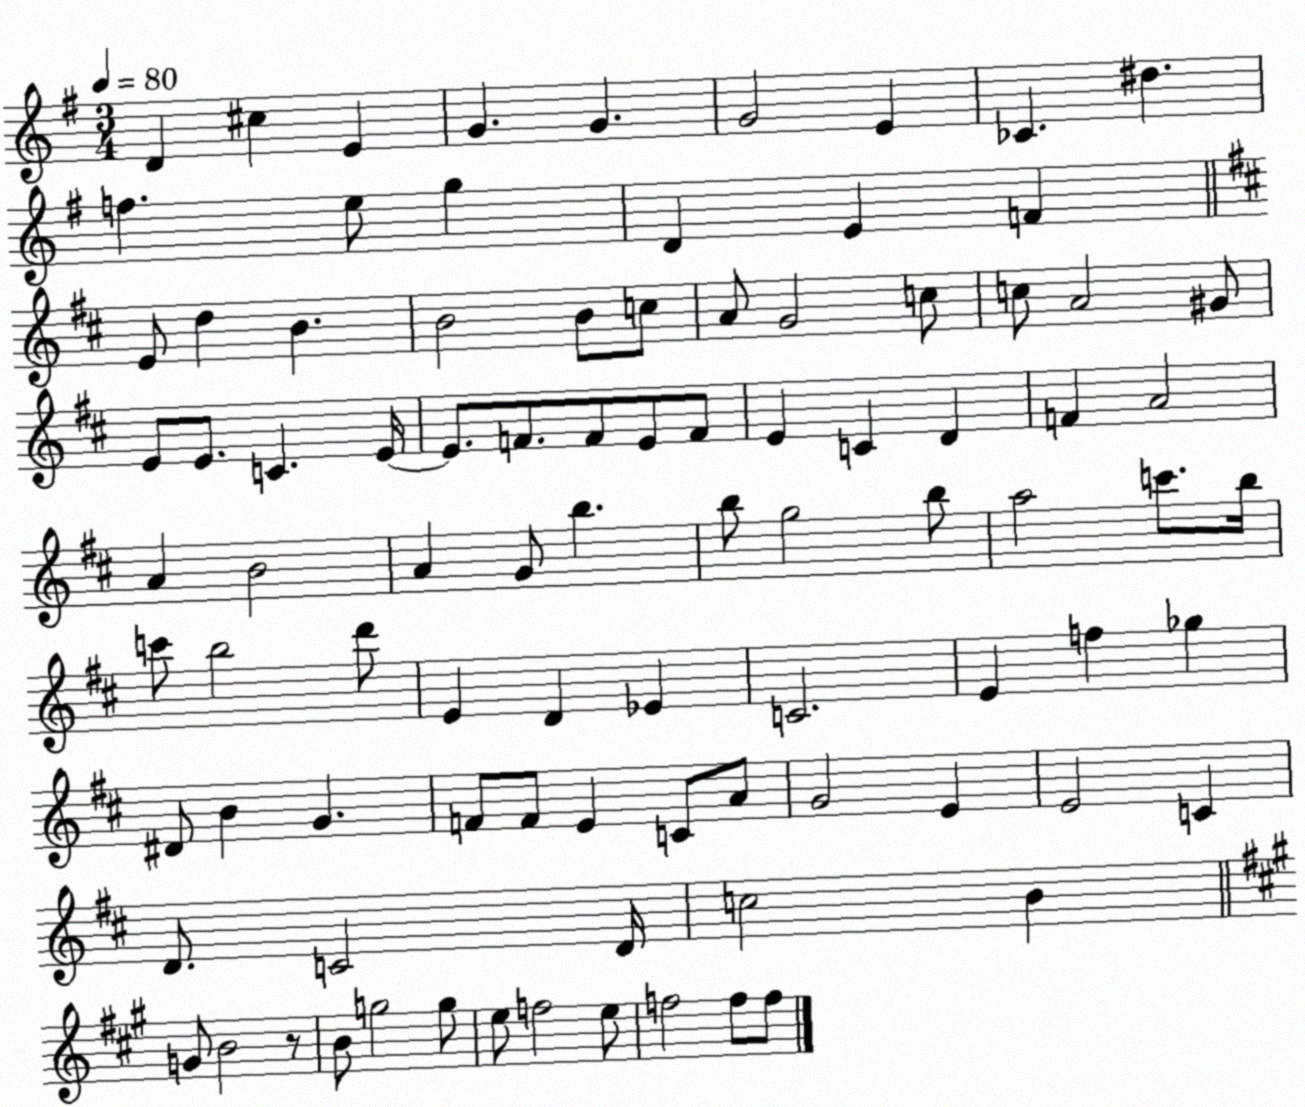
X:1
T:
M:3/4
L:1/8
Q:1/4=80
K:G
D2 ^c2 E2 | G3 G3 | G4 E2 | _C3 ^d3 |
=f3 e g2 | D2 E2 =F2 ||
K:Bm
E d2 B3 | B4 B =c | A G4 =c | =c A4 ^G |
E E3/2 =C3 E/2- | E3/2 =F3/2 =F E =F | E2 =C2 D2 | =F2 A4 |
A2 B4 | A2 G b3 | b g4 b | a4 =c'3/2 b/2 |
=c' b4 d' | E2 D2 _E2 | =C6 | E2 =f2 _g2 |
^D B2 G3 | =F =F E2 =C A | G4 E2 | E4 =C2 |
D3/2 =C4 D/2 | =c4 B2 ||
K:A
=G B4 z | B =g4 =g | e =f4 e | =f4 =f =f |]